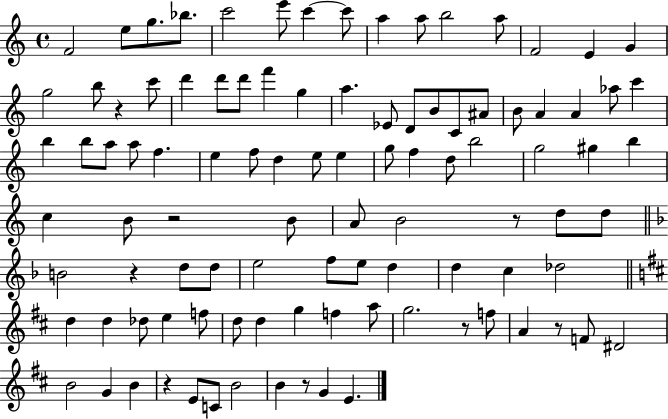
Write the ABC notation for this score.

X:1
T:
M:C
L:1/8
K:C
F4 e g3/2 _b3/2 | c'4 e' c'2- c' | a2 a b4 a | F4 E2 G2 |
g4 b z2 c' | d'2 d' d' f'2 g2 | a3 _E D B C ^A | B A2 A2 _a c'2 |
b2 b a a f3 | e2 f d2 e e2 | g f2 d b4 | g4 ^g2 b2 |
c2 B z4 B | A B4 z d d ||
K:Dm
=B4 z2 d d | e4 f e d2 | d2 c2 _d4 ||
K:D
d2 d2 _d e2 =f | d d2 g2 =f2 a | g6 z =f | A2 z =F ^D4 |
B4 G2 B2 | z2 E =C B4 | B2 z G2 E3 |]